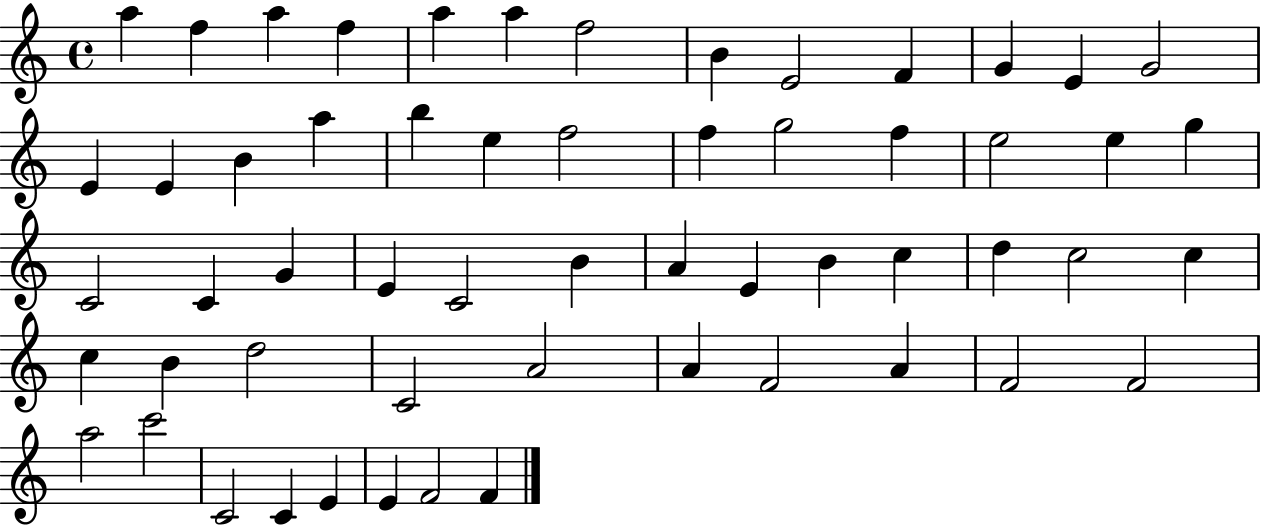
A5/q F5/q A5/q F5/q A5/q A5/q F5/h B4/q E4/h F4/q G4/q E4/q G4/h E4/q E4/q B4/q A5/q B5/q E5/q F5/h F5/q G5/h F5/q E5/h E5/q G5/q C4/h C4/q G4/q E4/q C4/h B4/q A4/q E4/q B4/q C5/q D5/q C5/h C5/q C5/q B4/q D5/h C4/h A4/h A4/q F4/h A4/q F4/h F4/h A5/h C6/h C4/h C4/q E4/q E4/q F4/h F4/q